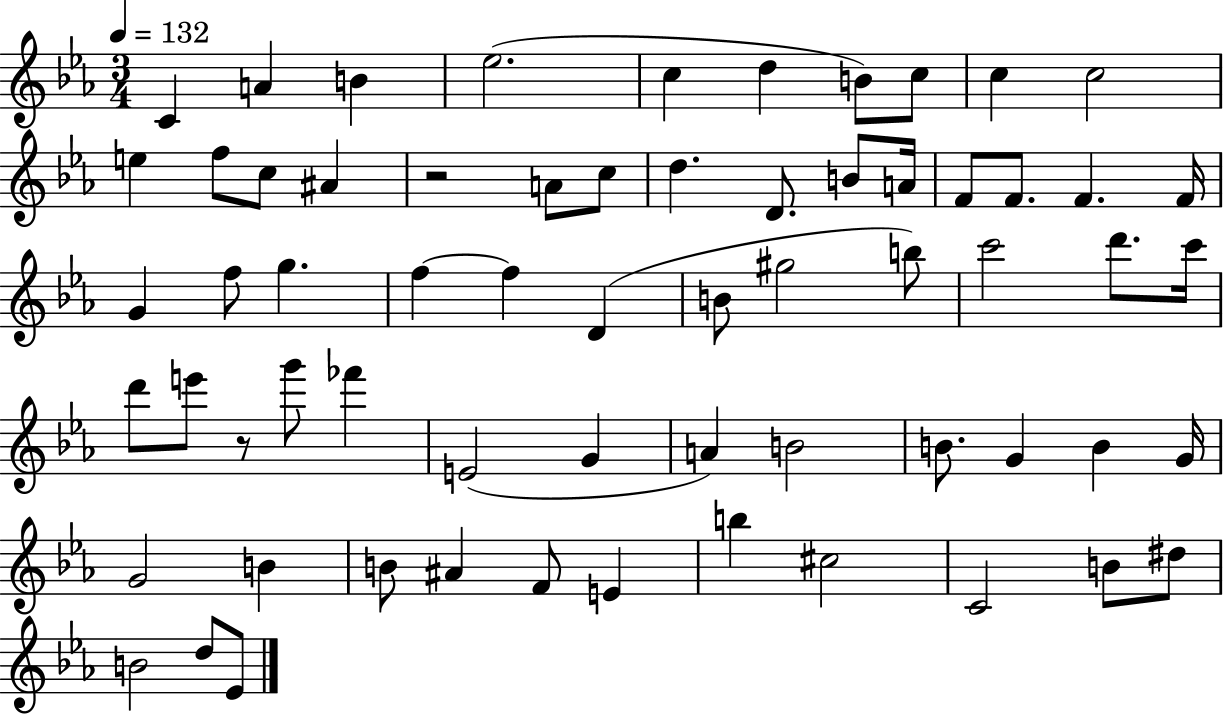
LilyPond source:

{
  \clef treble
  \numericTimeSignature
  \time 3/4
  \key ees \major
  \tempo 4 = 132
  c'4 a'4 b'4 | ees''2.( | c''4 d''4 b'8) c''8 | c''4 c''2 | \break e''4 f''8 c''8 ais'4 | r2 a'8 c''8 | d''4. d'8. b'8 a'16 | f'8 f'8. f'4. f'16 | \break g'4 f''8 g''4. | f''4~ f''4 d'4( | b'8 gis''2 b''8) | c'''2 d'''8. c'''16 | \break d'''8 e'''8 r8 g'''8 fes'''4 | e'2( g'4 | a'4) b'2 | b'8. g'4 b'4 g'16 | \break g'2 b'4 | b'8 ais'4 f'8 e'4 | b''4 cis''2 | c'2 b'8 dis''8 | \break b'2 d''8 ees'8 | \bar "|."
}